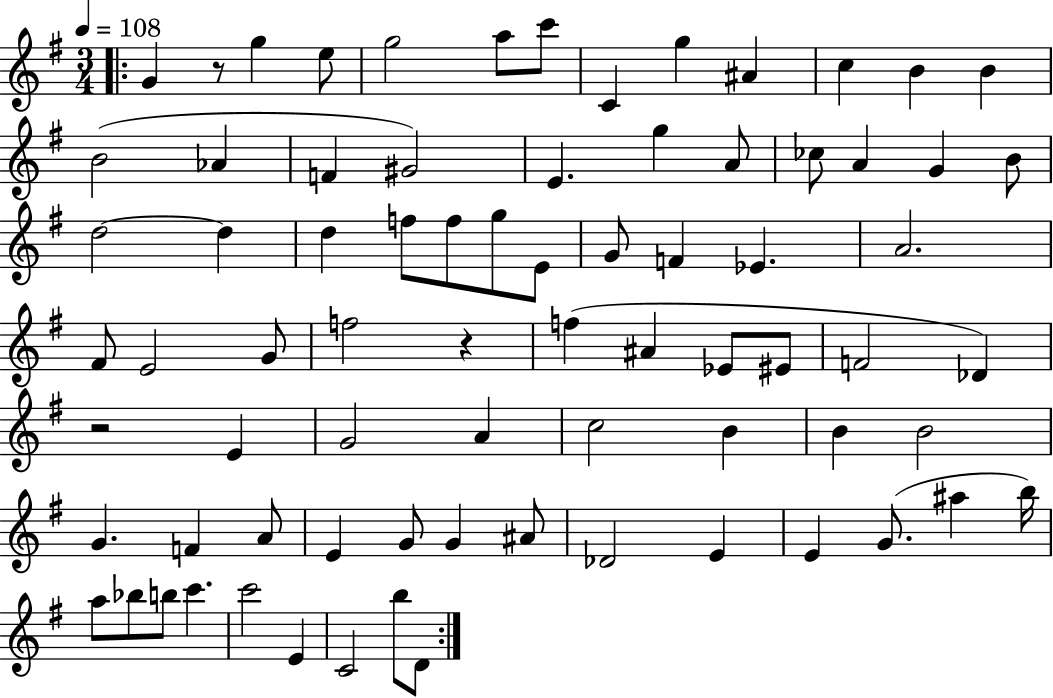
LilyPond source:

{
  \clef treble
  \numericTimeSignature
  \time 3/4
  \key g \major
  \tempo 4 = 108
  \repeat volta 2 { \bar ".|:" g'4 r8 g''4 e''8 | g''2 a''8 c'''8 | c'4 g''4 ais'4 | c''4 b'4 b'4 | \break b'2( aes'4 | f'4 gis'2) | e'4. g''4 a'8 | ces''8 a'4 g'4 b'8 | \break d''2~ d''4 | d''4 f''8 f''8 g''8 e'8 | g'8 f'4 ees'4. | a'2. | \break fis'8 e'2 g'8 | f''2 r4 | f''4( ais'4 ees'8 eis'8 | f'2 des'4) | \break r2 e'4 | g'2 a'4 | c''2 b'4 | b'4 b'2 | \break g'4. f'4 a'8 | e'4 g'8 g'4 ais'8 | des'2 e'4 | e'4 g'8.( ais''4 b''16) | \break a''8 bes''8 b''8 c'''4. | c'''2 e'4 | c'2 b''8 d'8 | }
}